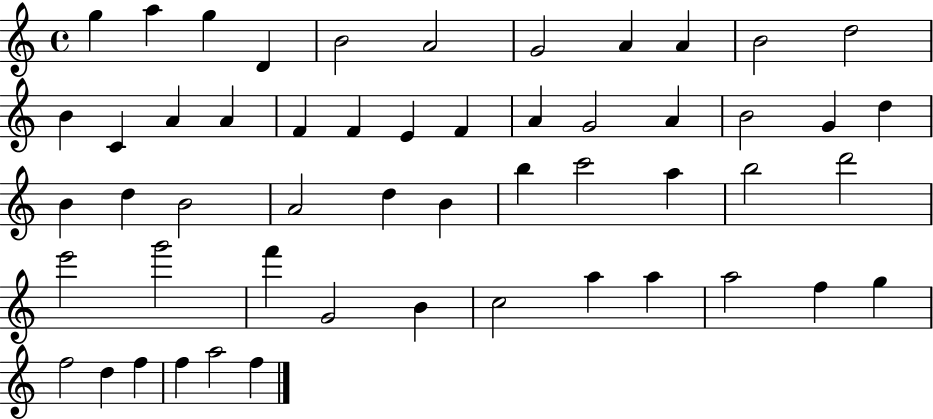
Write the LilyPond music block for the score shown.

{
  \clef treble
  \time 4/4
  \defaultTimeSignature
  \key c \major
  g''4 a''4 g''4 d'4 | b'2 a'2 | g'2 a'4 a'4 | b'2 d''2 | \break b'4 c'4 a'4 a'4 | f'4 f'4 e'4 f'4 | a'4 g'2 a'4 | b'2 g'4 d''4 | \break b'4 d''4 b'2 | a'2 d''4 b'4 | b''4 c'''2 a''4 | b''2 d'''2 | \break e'''2 g'''2 | f'''4 g'2 b'4 | c''2 a''4 a''4 | a''2 f''4 g''4 | \break f''2 d''4 f''4 | f''4 a''2 f''4 | \bar "|."
}